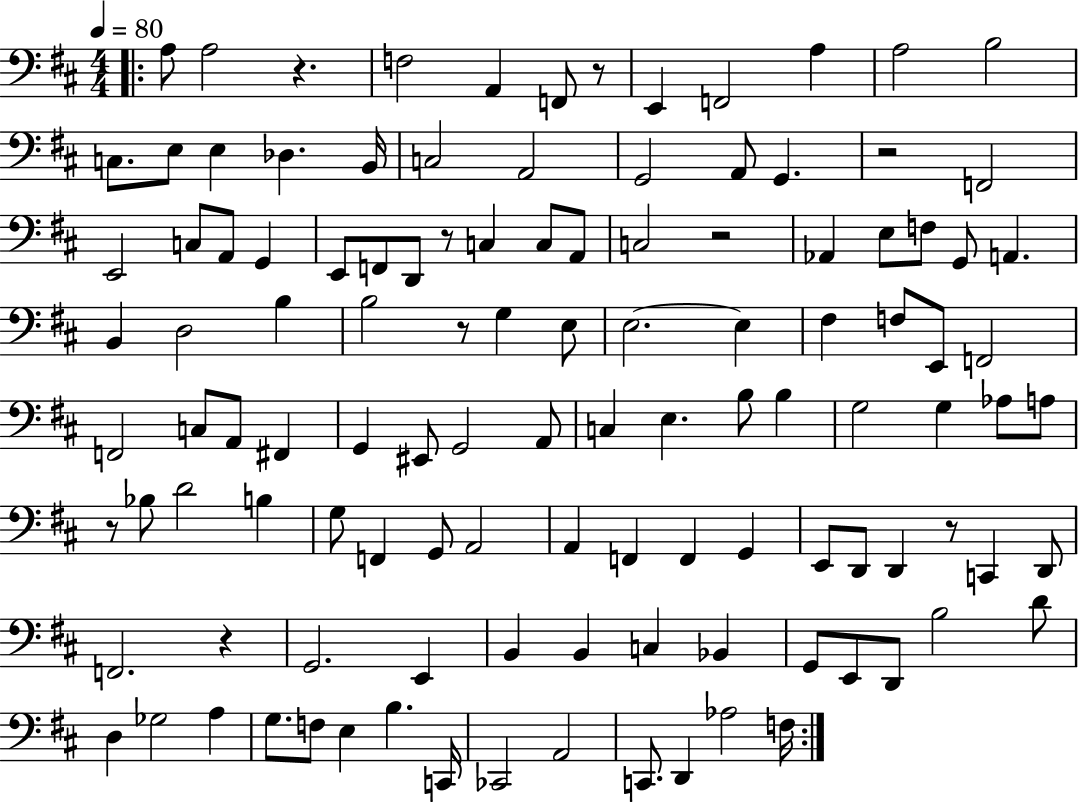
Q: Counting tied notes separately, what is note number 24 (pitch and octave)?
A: A2